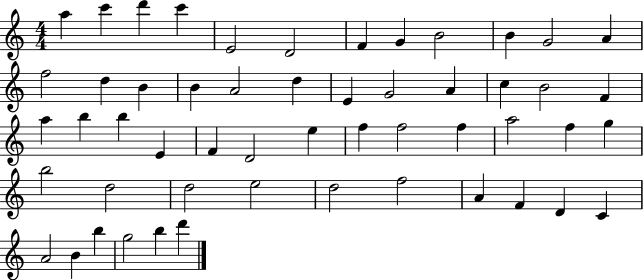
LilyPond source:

{
  \clef treble
  \numericTimeSignature
  \time 4/4
  \key c \major
  a''4 c'''4 d'''4 c'''4 | e'2 d'2 | f'4 g'4 b'2 | b'4 g'2 a'4 | \break f''2 d''4 b'4 | b'4 a'2 d''4 | e'4 g'2 a'4 | c''4 b'2 f'4 | \break a''4 b''4 b''4 e'4 | f'4 d'2 e''4 | f''4 f''2 f''4 | a''2 f''4 g''4 | \break b''2 d''2 | d''2 e''2 | d''2 f''2 | a'4 f'4 d'4 c'4 | \break a'2 b'4 b''4 | g''2 b''4 d'''4 | \bar "|."
}